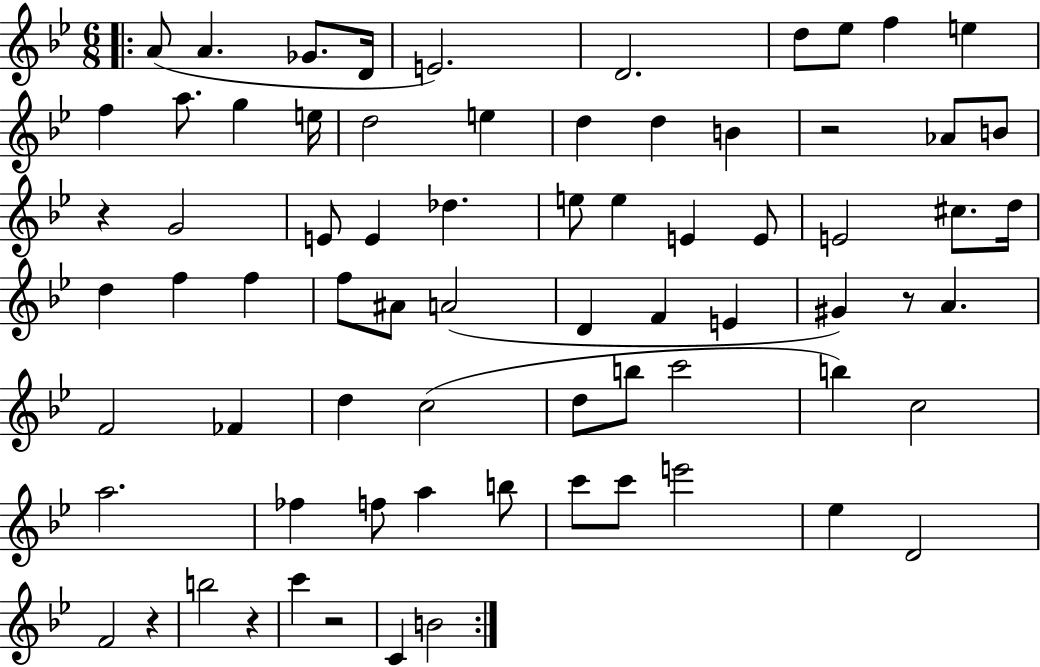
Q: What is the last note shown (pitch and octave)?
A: B4